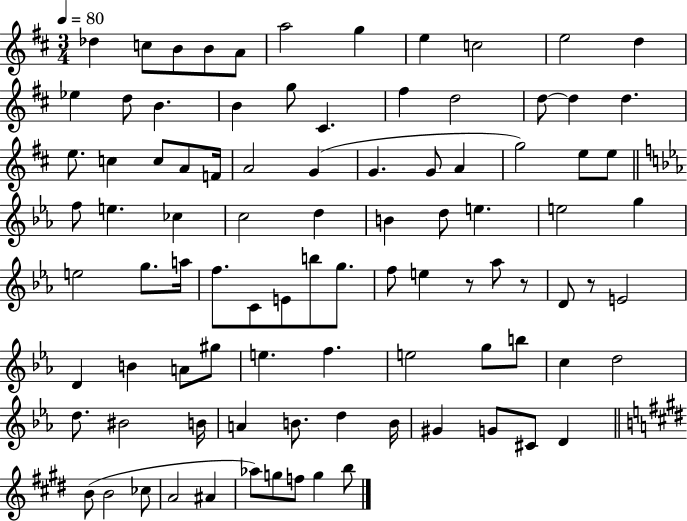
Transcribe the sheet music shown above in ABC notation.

X:1
T:
M:3/4
L:1/8
Q:1/4=80
K:D
_d2 =c B B A | a4 g2 | e2 =c4 | e4 d2 |
_e2 d B3 | B2 g C3 | f2 d4 | d- d2 d3 |
e3/2 =c2 =c A =F/2 | A4 (G2 | G3 G A2 | g4) e e ||
K:Cm
f =e3 _c2 | c4 d2 | =B2 d =e3 | =e4 g2 |
=e4 g3/2 =a/2 | f3/2 C =E =b g3/2 | f =e2 z a z | D z =E4 |
D2 =B2 =A ^g | =e3 f3 | =e4 g =b | c2 d4 |
d3/2 ^B4 =B/2 | =A2 =B3/2 d2 =B/2 | ^G2 =G ^C D2 ||
K:E
(B B4 _c | A4 ^A2 | _a) =g =f =g2 b |]